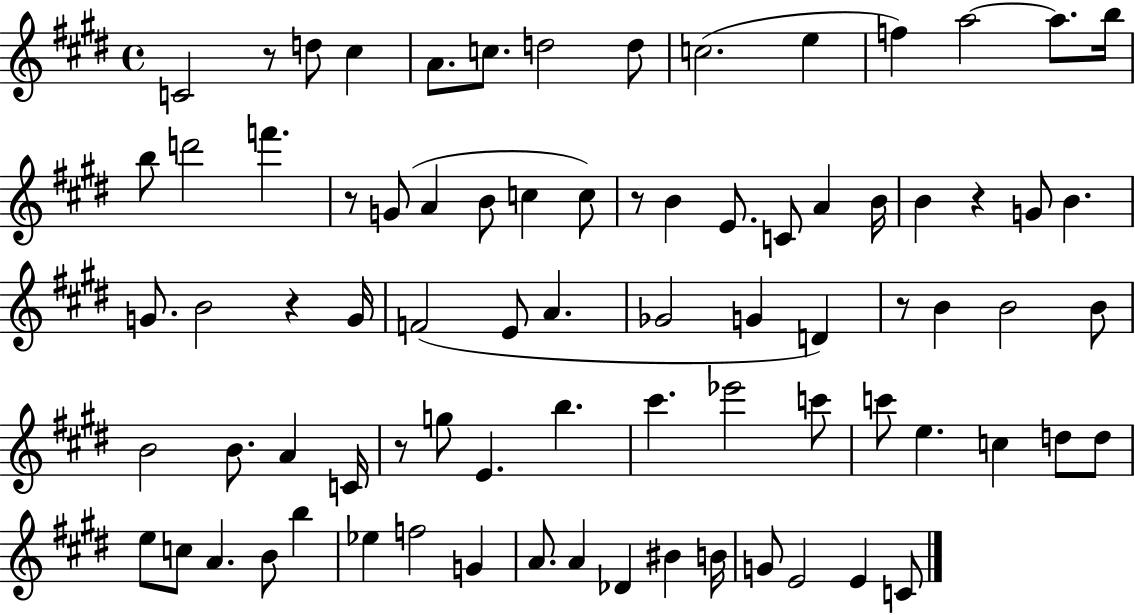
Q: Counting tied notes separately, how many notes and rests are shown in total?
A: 80